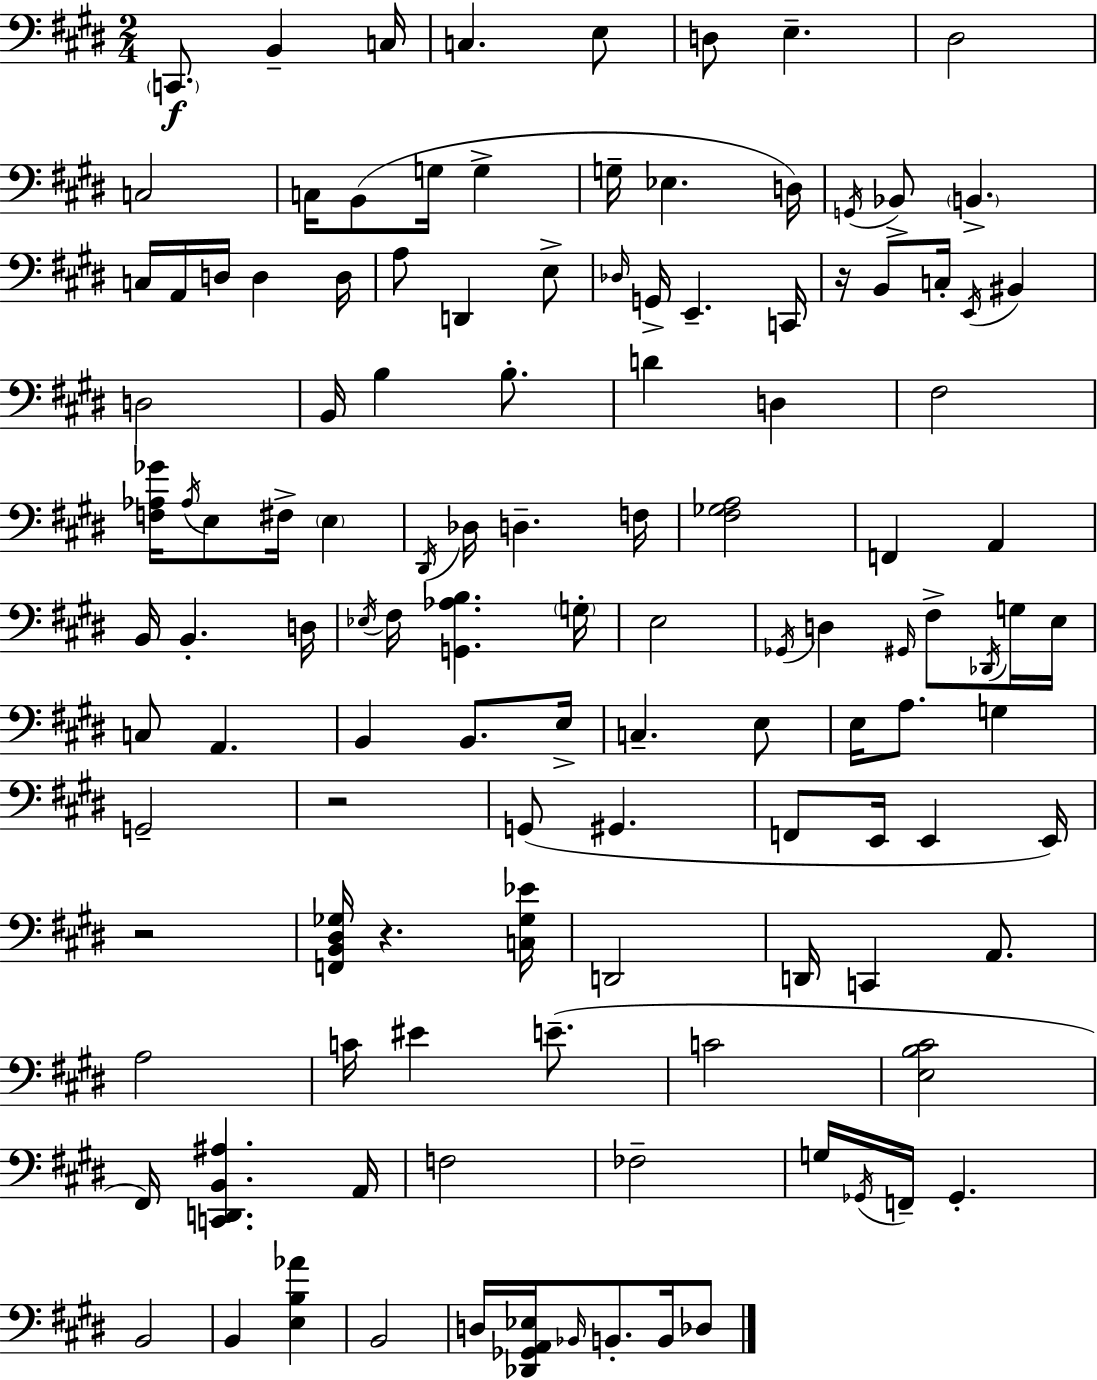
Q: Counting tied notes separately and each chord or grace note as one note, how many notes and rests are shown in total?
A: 121